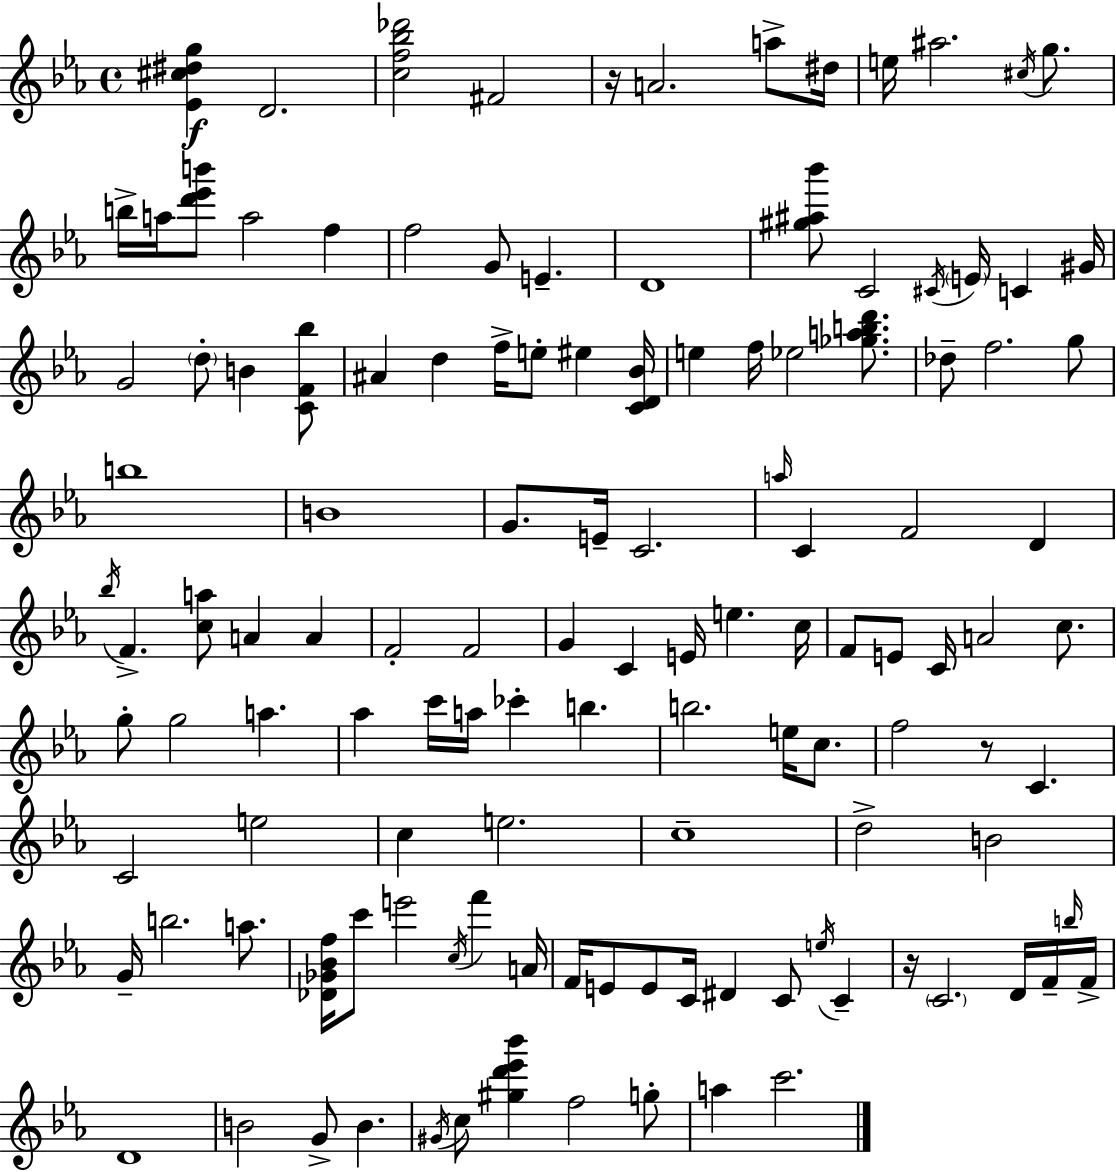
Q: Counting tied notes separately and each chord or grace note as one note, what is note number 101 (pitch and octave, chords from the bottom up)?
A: E4